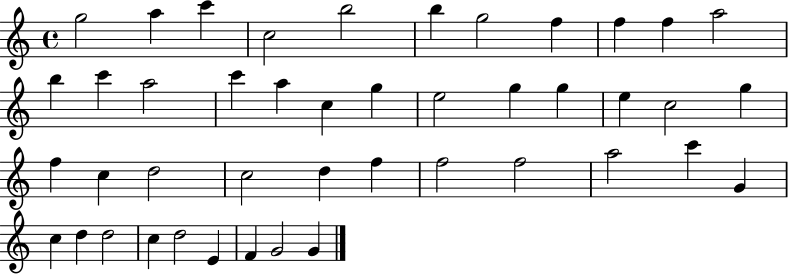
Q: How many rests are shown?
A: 0